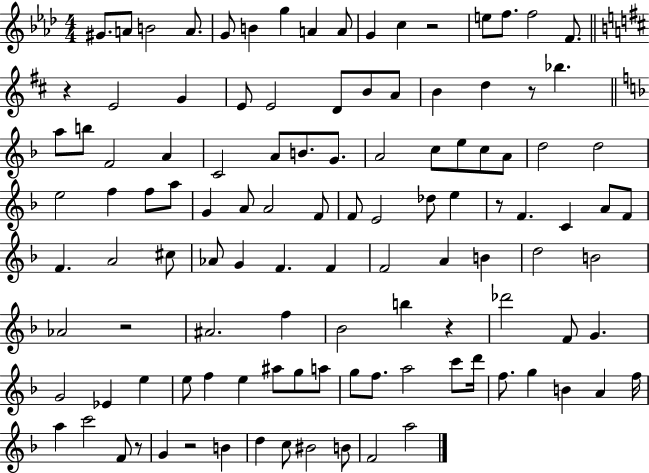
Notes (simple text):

G#4/e. A4/e B4/h A4/e. G4/e B4/q G5/q A4/q A4/e G4/q C5/q R/h E5/e F5/e. F5/h F4/e. R/q E4/h G4/q E4/e E4/h D4/e B4/e A4/e B4/q D5/q R/e Bb5/q. A5/e B5/e F4/h A4/q C4/h A4/e B4/e. G4/e. A4/h C5/e E5/e C5/e A4/e D5/h D5/h E5/h F5/q F5/e A5/e G4/q A4/e A4/h F4/e F4/e E4/h Db5/e E5/q R/e F4/q. C4/q A4/e F4/e F4/q. A4/h C#5/e Ab4/e G4/q F4/q. F4/q F4/h A4/q B4/q D5/h B4/h Ab4/h R/h A#4/h. F5/q Bb4/h B5/q R/q Db6/h F4/e G4/q. G4/h Eb4/q E5/q E5/e F5/q E5/q A#5/e G5/e A5/e G5/e F5/e. A5/h C6/e D6/s F5/e. G5/q B4/q A4/q F5/s A5/q C6/h F4/e R/e G4/q R/h B4/q D5/q C5/e B#4/h B4/e F4/h A5/h